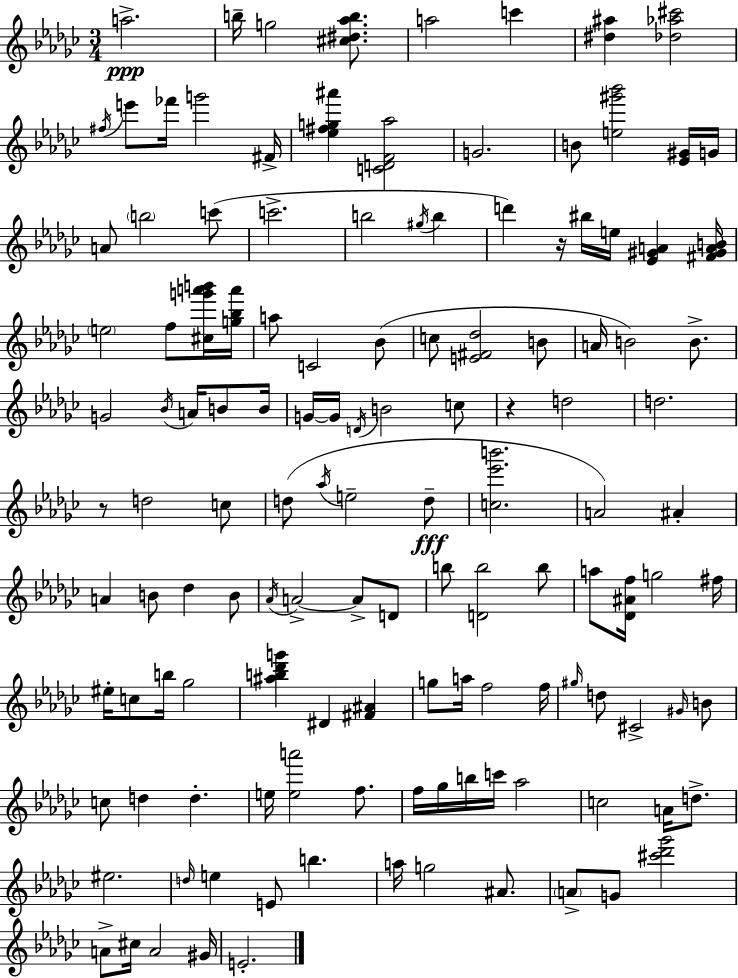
A5/h. B5/s G5/h [C#5,D#5,Ab5,B5]/e. A5/h C6/q [D#5,A#5]/q [Db5,Ab5,C#6]/h {F#5/s} E6/e Fb6/s G6/h F#4/s [Eb5,F#5,G5,A#6]/q [C4,D4,F4,Ab5]/h G4/h. B4/e [E5,G#6,Bb6]/h [Eb4,G#4]/s G4/s A4/e B5/h C6/e C6/h. B5/h {G#5/s} B5/q D6/q R/s B#5/s E5/s [Eb4,G#4,A4]/q [F#4,G#4,A4,B4]/s E5/h F5/e [C#5,G6,A6,B6]/s [G5,Bb5,A6]/s A5/e C4/h Bb4/e C5/e [E4,F#4,Db5]/h B4/e A4/s B4/h B4/e. G4/h {Bb4/s} A4/s B4/e B4/s G4/s G4/s {D4/s} B4/h C5/e R/q D5/h D5/h. R/e D5/h C5/e D5/e {Ab5/s} E5/h D5/e [C5,Eb6,B6]/h. A4/h A#4/q A4/q B4/e Db5/q B4/e {Ab4/s} A4/h A4/e D4/e B5/e [D4,B5]/h B5/e A5/e [Db4,A#4,F5]/s G5/h F#5/s E#5/s C5/e B5/s Gb5/h [A#5,B5,Db6,G6]/q D#4/q [F#4,A#4]/q G5/e A5/s F5/h F5/s {G#5/s} D5/e C#4/h {G#4/s} B4/e C5/e D5/q D5/q. E5/s [E5,A6]/h F5/e. F5/s Gb5/s B5/s C6/s Ab5/h C5/h A4/s D5/e. E#5/h. {D5/s} E5/q E4/e B5/q. A5/s G5/h A#4/e. A4/e G4/e [C#6,Db6,Gb6]/h A4/e C#5/s A4/h G#4/s E4/h.